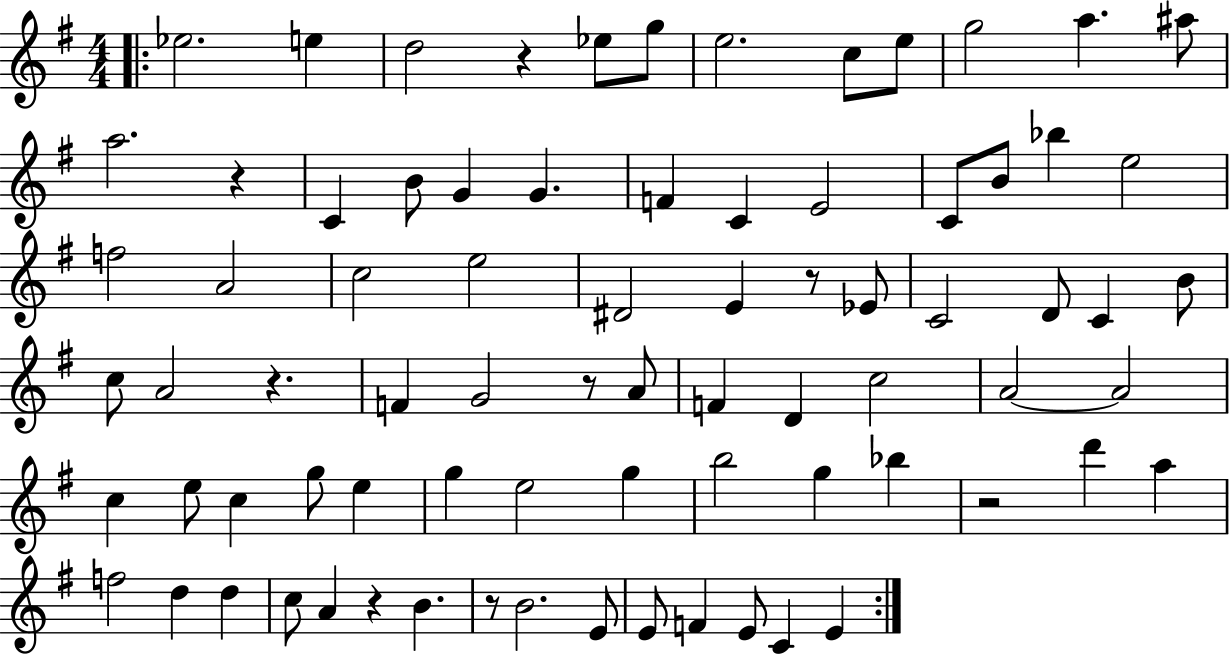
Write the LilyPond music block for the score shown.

{
  \clef treble
  \numericTimeSignature
  \time 4/4
  \key g \major
  \repeat volta 2 { \bar ".|:" ees''2. e''4 | d''2 r4 ees''8 g''8 | e''2. c''8 e''8 | g''2 a''4. ais''8 | \break a''2. r4 | c'4 b'8 g'4 g'4. | f'4 c'4 e'2 | c'8 b'8 bes''4 e''2 | \break f''2 a'2 | c''2 e''2 | dis'2 e'4 r8 ees'8 | c'2 d'8 c'4 b'8 | \break c''8 a'2 r4. | f'4 g'2 r8 a'8 | f'4 d'4 c''2 | a'2~ a'2 | \break c''4 e''8 c''4 g''8 e''4 | g''4 e''2 g''4 | b''2 g''4 bes''4 | r2 d'''4 a''4 | \break f''2 d''4 d''4 | c''8 a'4 r4 b'4. | r8 b'2. e'8 | e'8 f'4 e'8 c'4 e'4 | \break }
}